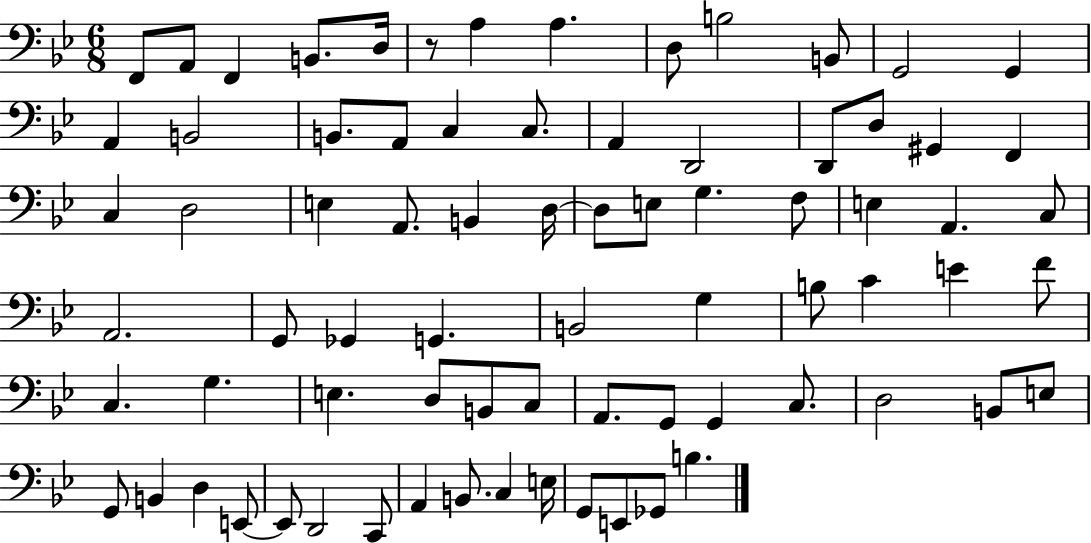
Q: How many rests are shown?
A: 1